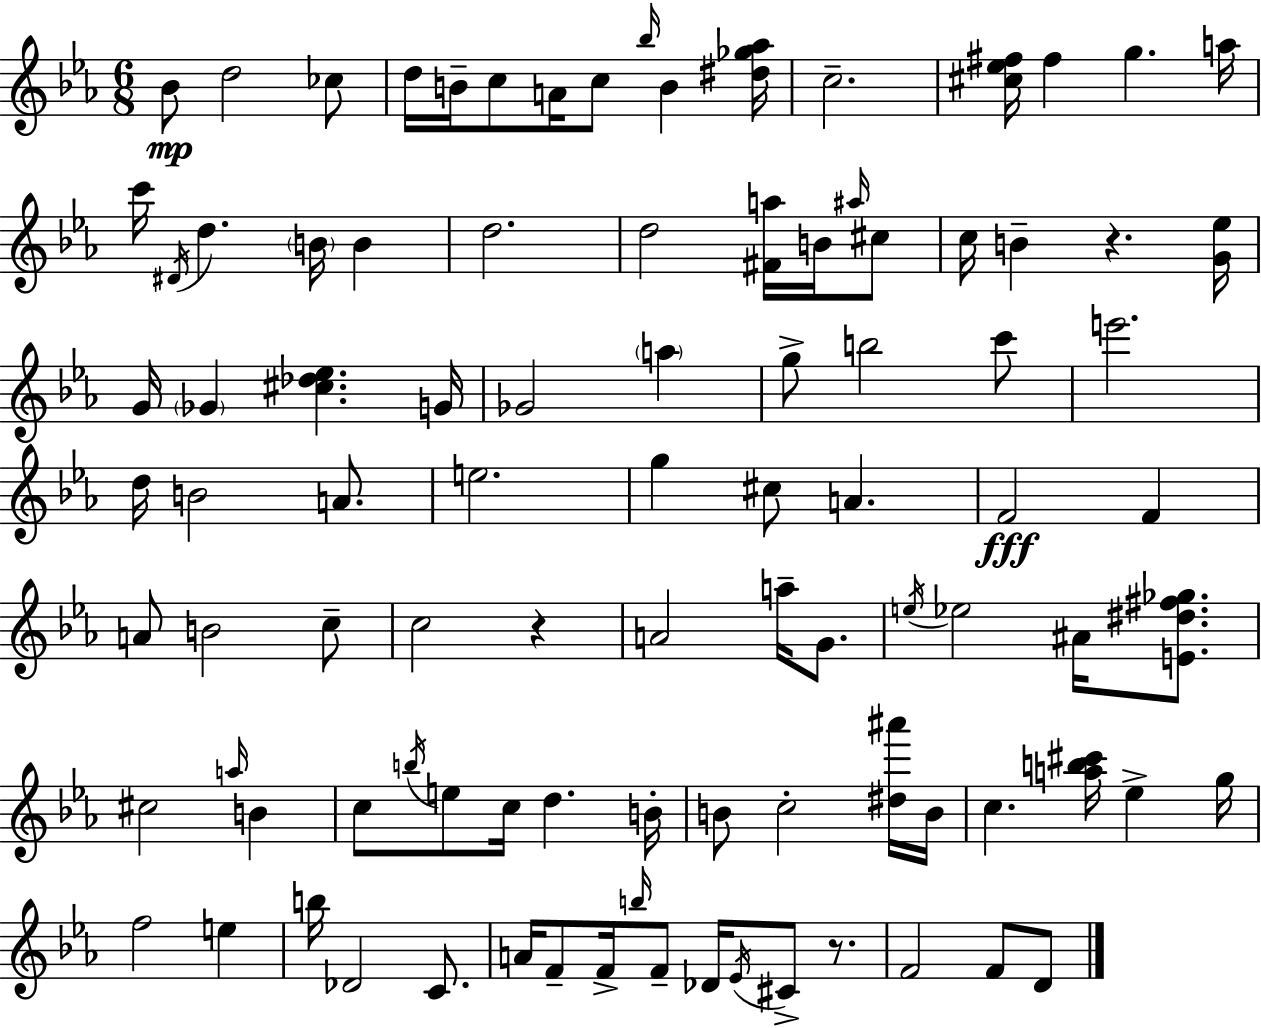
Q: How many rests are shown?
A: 3